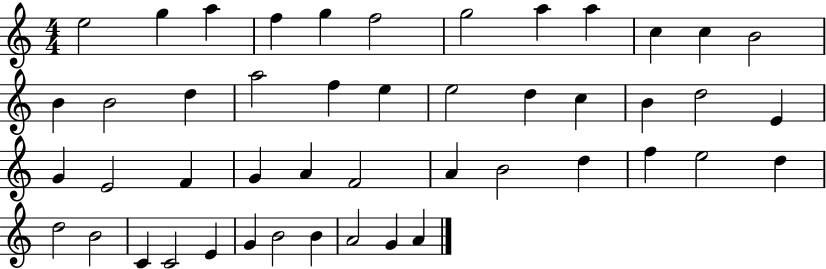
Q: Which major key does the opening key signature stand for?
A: C major